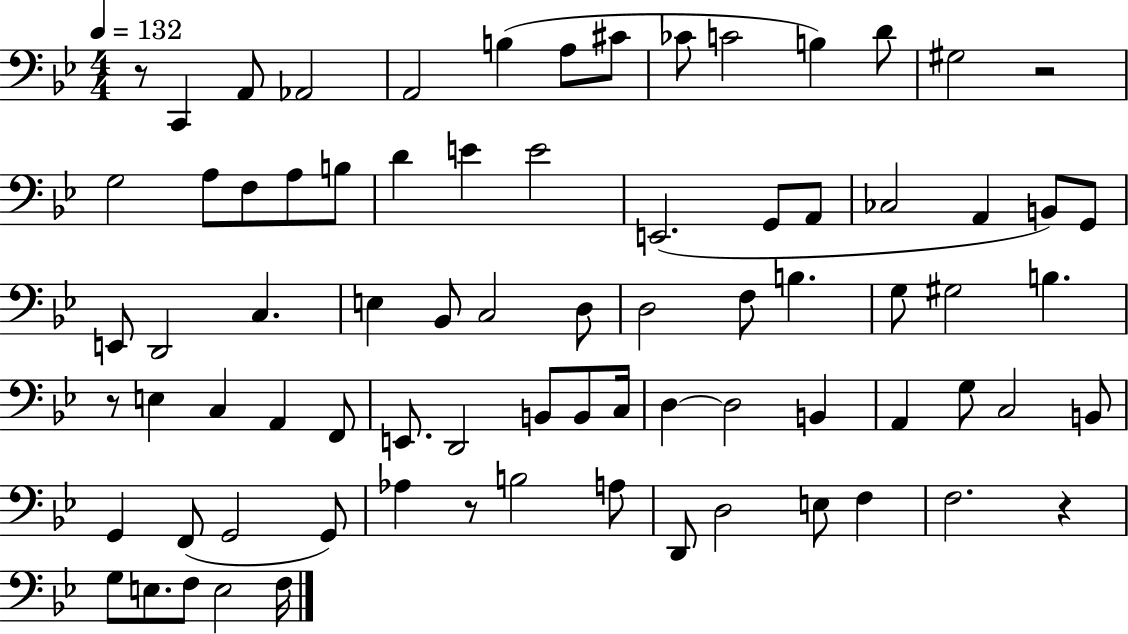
X:1
T:
M:4/4
L:1/8
Q:1/4=132
K:Bb clef=bass
z C,,2 A,, _A,,4 | A,,4 (=B,2 A, ^C | _C =C4 =B,2) D | ^G,4 z4 |
G,4 A, F, A, =B, | D2 =E2 =E4 | (=E,,6 G,, A,, | _C,4 A,,2 =B,,) G,, |
=E,, D,,4 C,3 | =E,2 B,, C,4 D, | D,4 F, =B,3 | G, ^G,4 =B,3 |
z =E,2 C,2 A,,2 F,, | =E,,3/2 D,,4 =B,, =B,, C,/2 | D,2- D,4 =B,,2 | A,,2 G, C,4 =B,, |
G,,2 (F,, G,,4 G,,) | _A,2 z =B,4 =A, | D,, D,4 =E, F,2 | F,6 z2 |
G, =E,3/2 F, =E,4 F,/2 |]